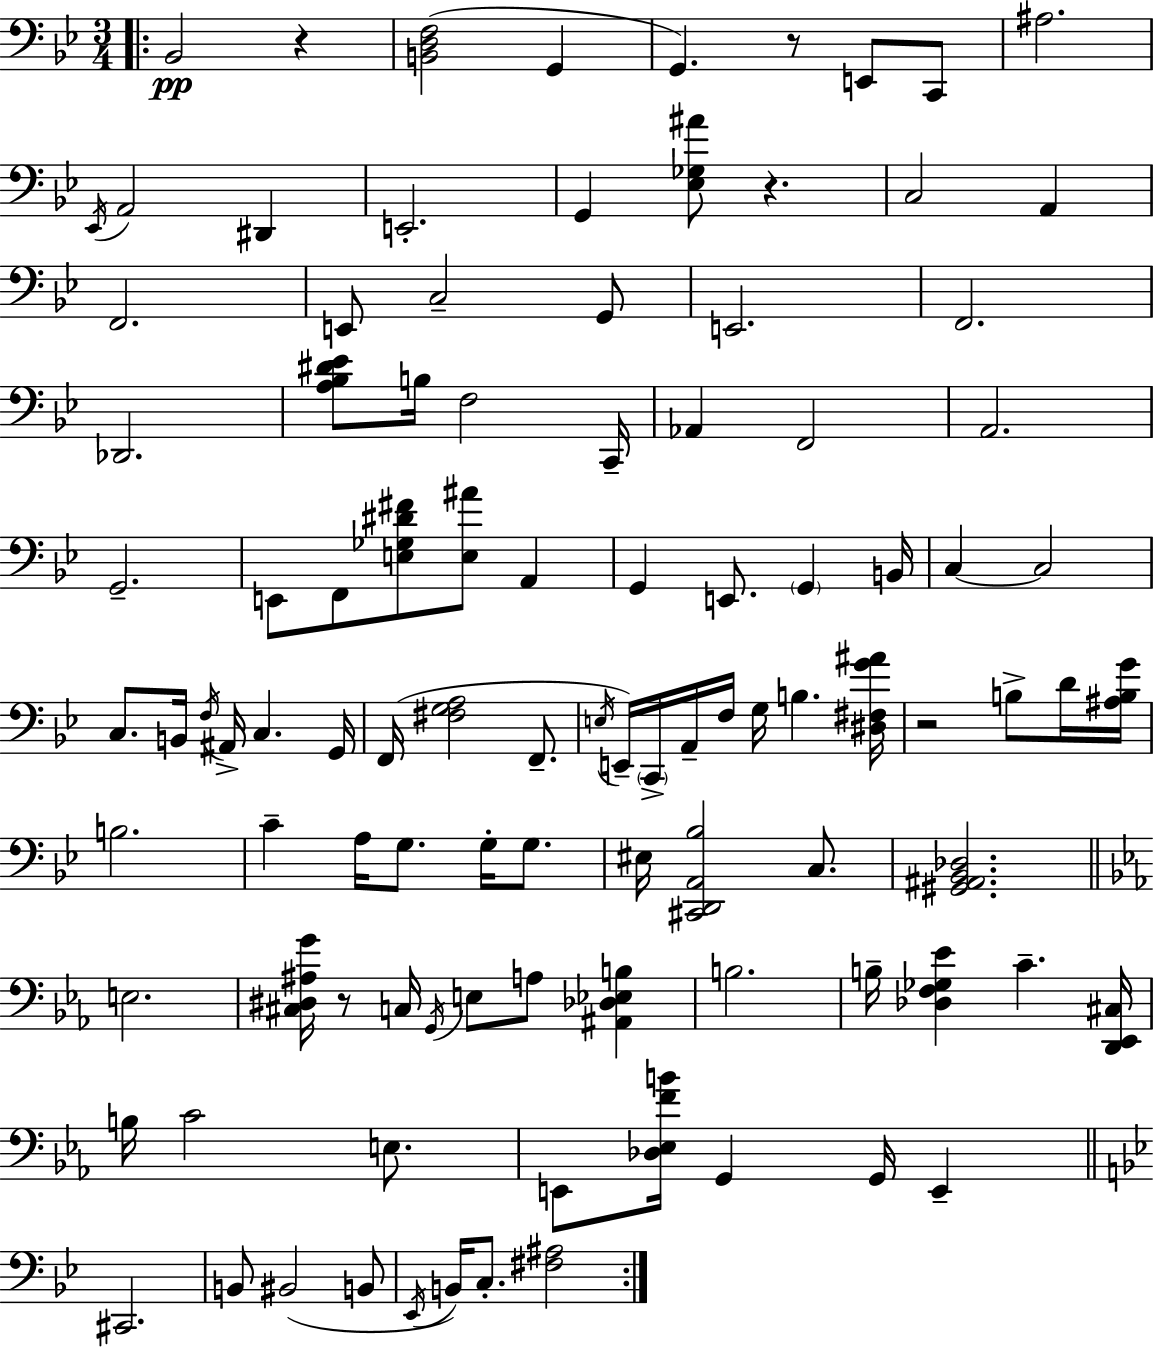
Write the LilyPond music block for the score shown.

{
  \clef bass
  \numericTimeSignature
  \time 3/4
  \key g \minor
  \repeat volta 2 { \bar ".|:" bes,2\pp r4 | <b, d f>2( g,4 | g,4.) r8 e,8 c,8 | ais2. | \break \acciaccatura { ees,16 } a,2 dis,4 | e,2.-. | g,4 <ees ges ais'>8 r4. | c2 a,4 | \break f,2. | e,8 c2-- g,8 | e,2. | f,2. | \break des,2. | <a bes dis' ees'>8 b16 f2 c,16-- | aes,4 f,2 | a,2. | \break g,2.-- | e,8 f,8 <e ges dis' fis'>8 <e ais'>8 a,4 | g,4 e,8. \parenthesize g,4 b,16 | c4~ c2 | \break c8. b,16 \acciaccatura { f16 } ais,16-> c4. g,16 | f,16( <fis g a>2 f,8.-- | \acciaccatura { e16 }) e,16-- \parenthesize c,16-> a,16-- f16 g16 b4. <dis fis g' ais'>16 | r2 b8-> d'16 <ais b g'>16 | \break b2. | c'4-- a16 g8. g16-. g8. | eis16 <cis, d, a, bes>2 c8. | <gis, ais, bes, des>2. | \break \bar "||" \break \key ees \major e2. | <cis dis ais g'>16 r8 c16 \acciaccatura { g,16 } e8 a8 <ais, des ees b>4 | b2. | b16-- <des f ges ees'>4 c'4.-- <d, ees, cis>16 | \break b16 c'2 e8. | e,8 <des ees f' b'>16 g,4 g,16 e,4-- | \bar "||" \break \key bes \major cis,2. | b,8 bis,2( b,8 | \acciaccatura { ees,16 }) b,16 c8.-. <fis ais>2 | }
}